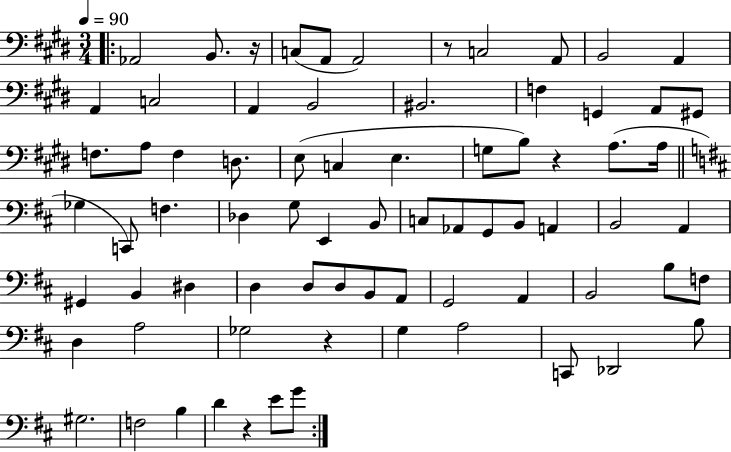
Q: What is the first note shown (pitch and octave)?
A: Ab2